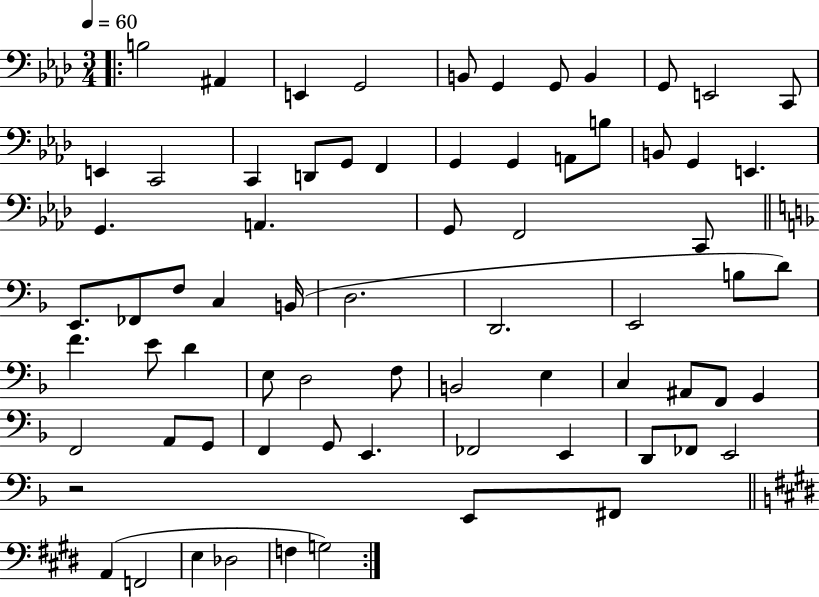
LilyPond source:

{
  \clef bass
  \numericTimeSignature
  \time 3/4
  \key aes \major
  \tempo 4 = 60
  \repeat volta 2 { \bar ".|:" b2 ais,4 | e,4 g,2 | b,8 g,4 g,8 b,4 | g,8 e,2 c,8 | \break e,4 c,2 | c,4 d,8 g,8 f,4 | g,4 g,4 a,8 b8 | b,8 g,4 e,4. | \break g,4. a,4. | g,8 f,2 c,8 | \bar "||" \break \key f \major e,8. fes,8 f8 c4 b,16( | d2. | d,2. | e,2 b8 d'8) | \break f'4. e'8 d'4 | e8 d2 f8 | b,2 e4 | c4 ais,8 f,8 g,4 | \break f,2 a,8 g,8 | f,4 g,8 e,4. | fes,2 e,4 | d,8 fes,8 e,2 | \break r2 e,8 fis,8 | \bar "||" \break \key e \major a,4( f,2 | e4 des2 | f4 g2) | }
}